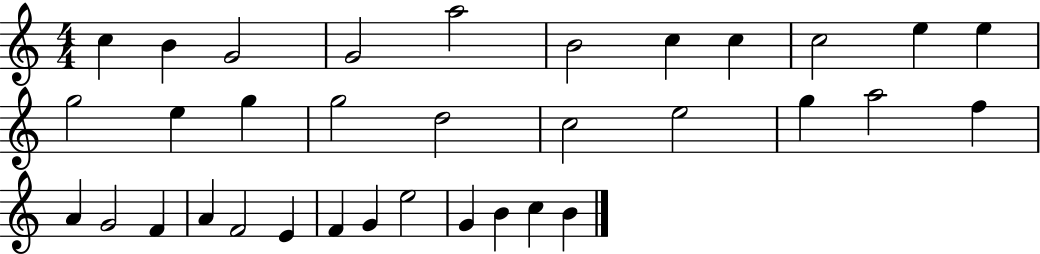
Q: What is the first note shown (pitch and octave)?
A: C5